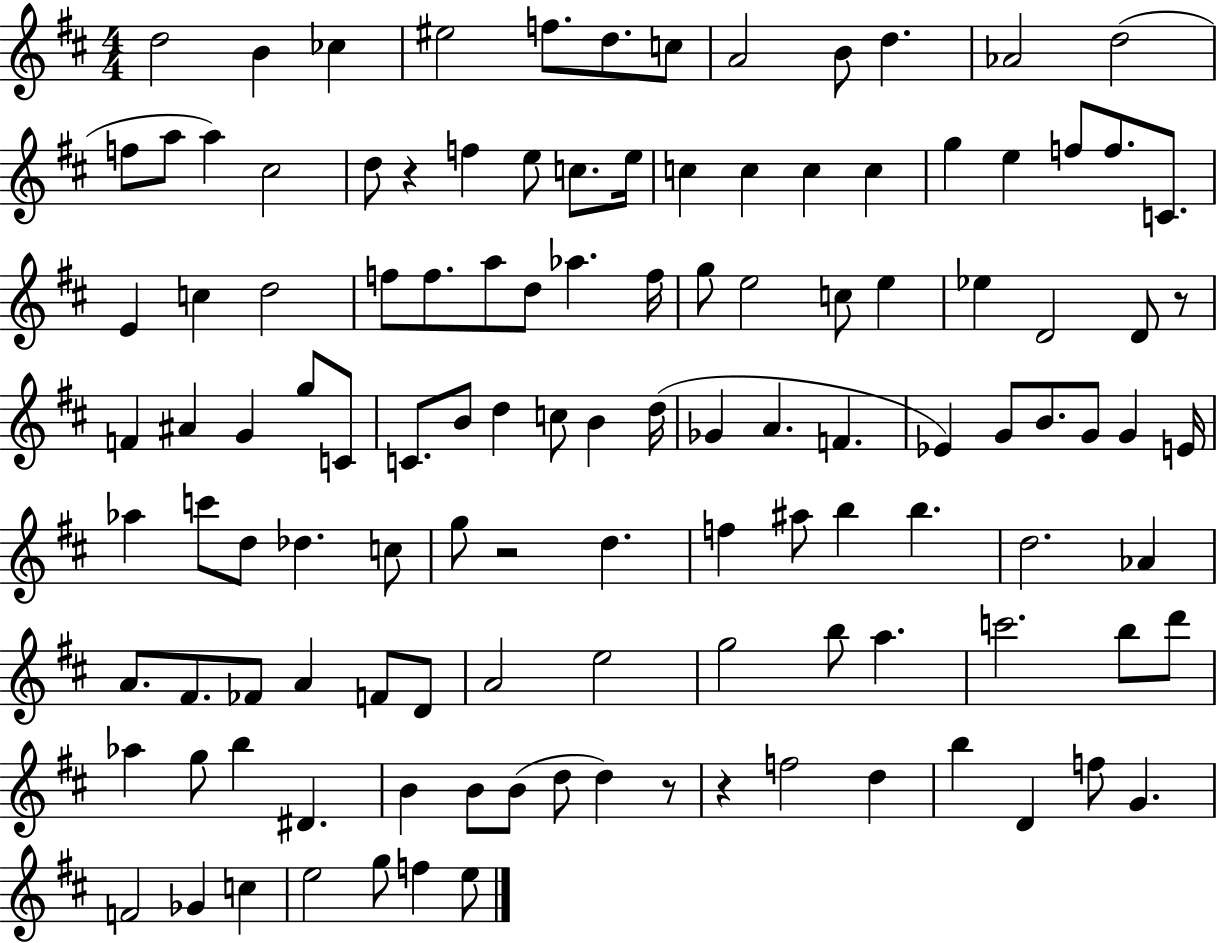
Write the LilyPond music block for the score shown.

{
  \clef treble
  \numericTimeSignature
  \time 4/4
  \key d \major
  d''2 b'4 ces''4 | eis''2 f''8. d''8. c''8 | a'2 b'8 d''4. | aes'2 d''2( | \break f''8 a''8 a''4) cis''2 | d''8 r4 f''4 e''8 c''8. e''16 | c''4 c''4 c''4 c''4 | g''4 e''4 f''8 f''8. c'8. | \break e'4 c''4 d''2 | f''8 f''8. a''8 d''8 aes''4. f''16 | g''8 e''2 c''8 e''4 | ees''4 d'2 d'8 r8 | \break f'4 ais'4 g'4 g''8 c'8 | c'8. b'8 d''4 c''8 b'4 d''16( | ges'4 a'4. f'4. | ees'4) g'8 b'8. g'8 g'4 e'16 | \break aes''4 c'''8 d''8 des''4. c''8 | g''8 r2 d''4. | f''4 ais''8 b''4 b''4. | d''2. aes'4 | \break a'8. fis'8. fes'8 a'4 f'8 d'8 | a'2 e''2 | g''2 b''8 a''4. | c'''2. b''8 d'''8 | \break aes''4 g''8 b''4 dis'4. | b'4 b'8 b'8( d''8 d''4) r8 | r4 f''2 d''4 | b''4 d'4 f''8 g'4. | \break f'2 ges'4 c''4 | e''2 g''8 f''4 e''8 | \bar "|."
}